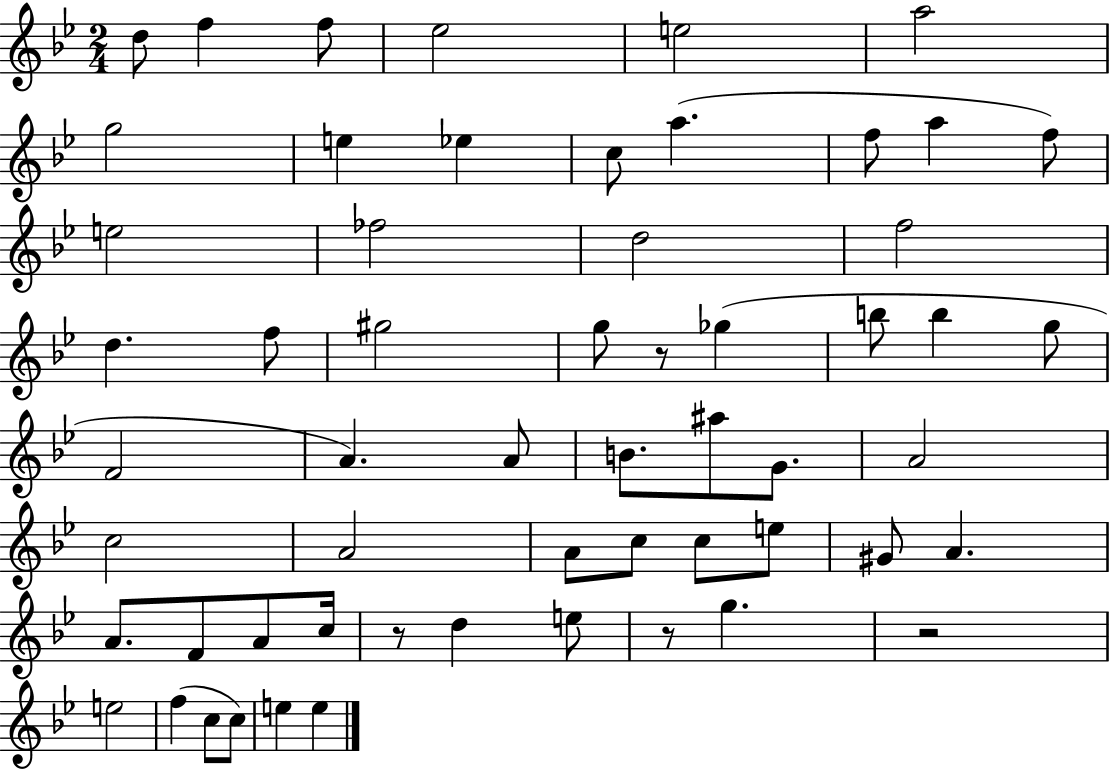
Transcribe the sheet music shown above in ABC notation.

X:1
T:
M:2/4
L:1/8
K:Bb
d f2 f | e4 | =e4 | a4 |
g4 | =e2 _e2 | c (a3 | f a2 f) |
=e4 | _f4 | d4 | f4 |
d3 f | ^g4 | g z (_g2 | =b =b2 g |
F4 | A3) A | =B3/2 ^a G3/2 | A4 |
c4 | A4 | A c c =e | ^G A3 |
A3/2 F A c/2 | z d2 =e | z g3 | z4 |
=e4 | (f2 c c) | =e2 =e2 |]